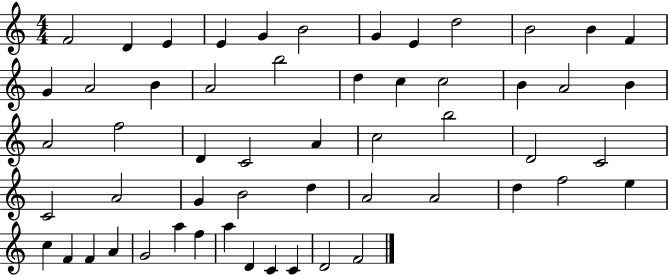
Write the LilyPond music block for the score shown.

{
  \clef treble
  \numericTimeSignature
  \time 4/4
  \key c \major
  f'2 d'4 e'4 | e'4 g'4 b'2 | g'4 e'4 d''2 | b'2 b'4 f'4 | \break g'4 a'2 b'4 | a'2 b''2 | d''4 c''4 c''2 | b'4 a'2 b'4 | \break a'2 f''2 | d'4 c'2 a'4 | c''2 b''2 | d'2 c'2 | \break c'2 a'2 | g'4 b'2 d''4 | a'2 a'2 | d''4 f''2 e''4 | \break c''4 f'4 f'4 a'4 | g'2 a''4 f''4 | a''4 d'4 c'4 c'4 | d'2 f'2 | \break \bar "|."
}